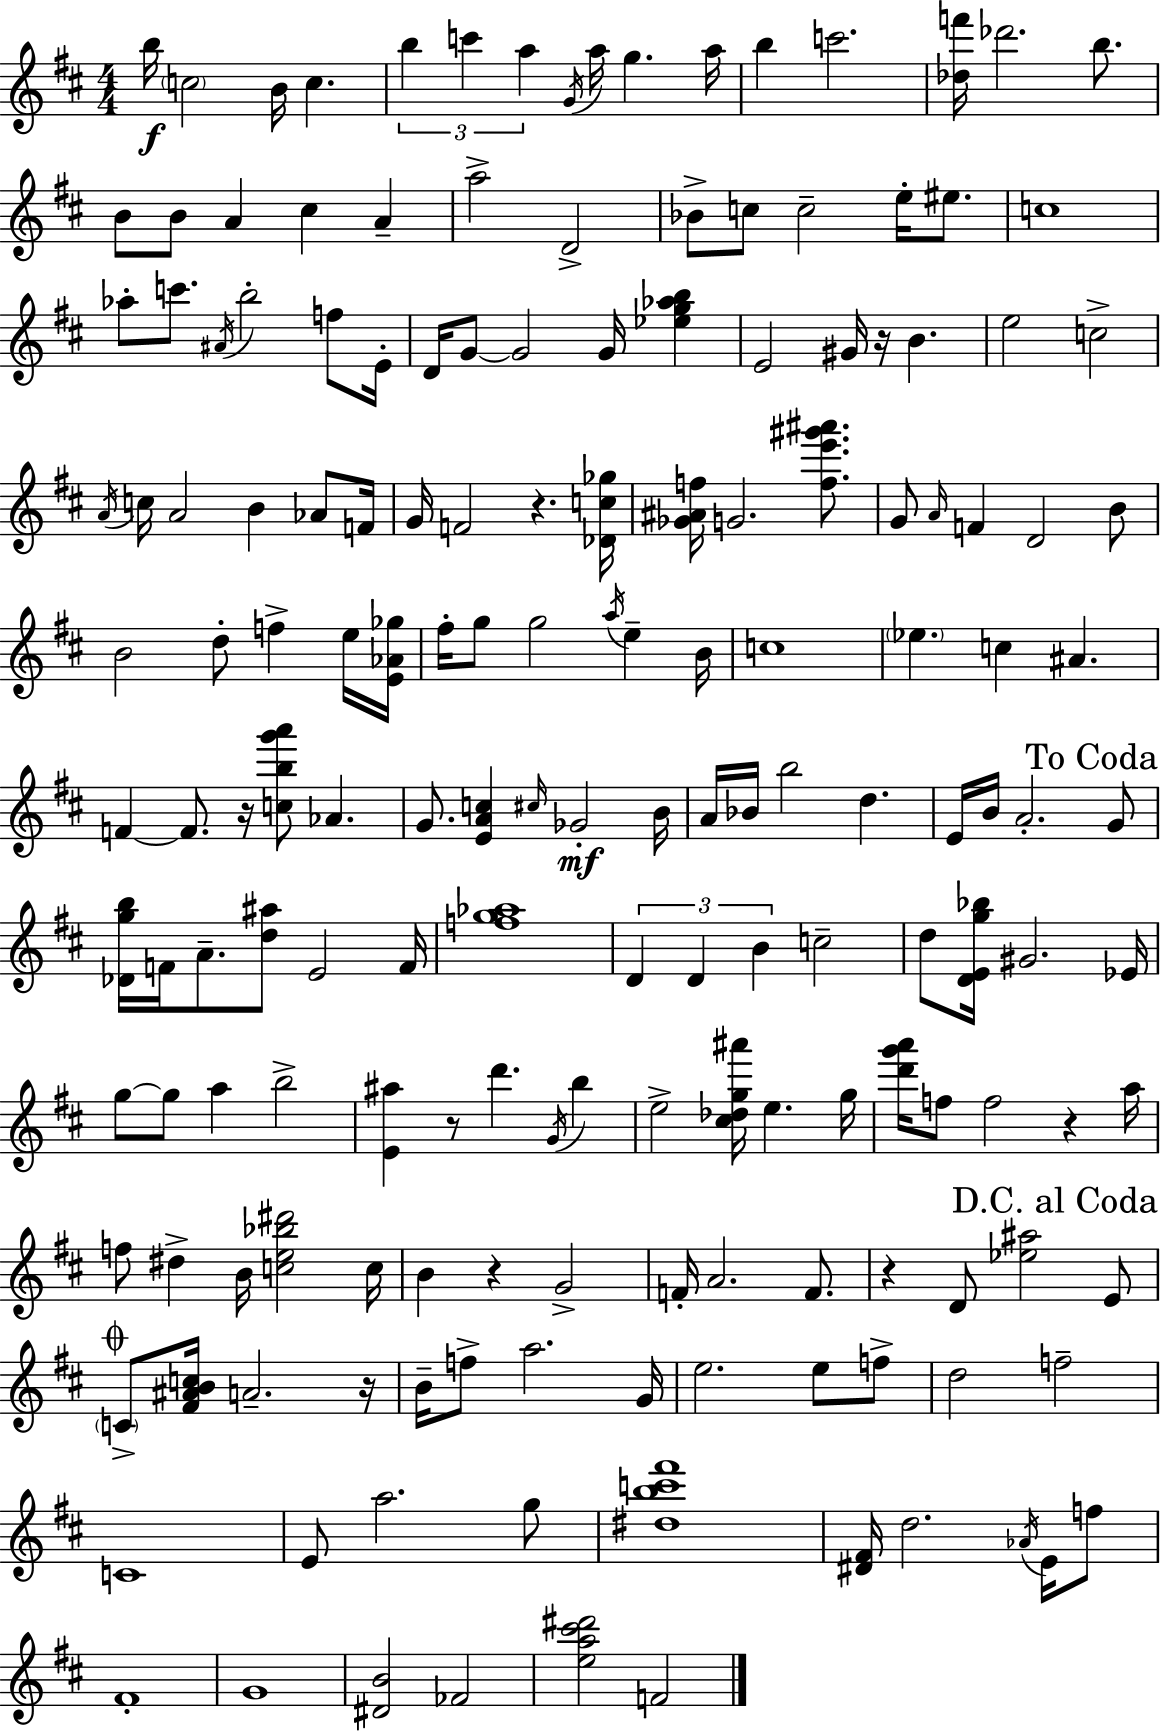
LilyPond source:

{
  \clef treble
  \numericTimeSignature
  \time 4/4
  \key d \major
  b''16\f \parenthesize c''2 b'16 c''4. | \tuplet 3/2 { b''4 c'''4 a''4 } \acciaccatura { g'16 } a''16 g''4. a''16 | b''4 c'''2. | <des'' f'''>16 des'''2. b''8. | \break b'8 b'8 a'4 cis''4 a'4-- | a''2-> d'2-> | bes'8-> c''8 c''2-- e''16-. eis''8. | c''1 | \break aes''8-. c'''8. \acciaccatura { ais'16 } b''2-. f''8 e'16-. | d'16 g'8~ g'2 g'16 <ees'' g'' aes'' b''>4 | e'2 gis'16 r16 b'4. | e''2 c''2-> | \break \acciaccatura { a'16 } c''16 a'2 b'4 aes'8 f'16 | g'16 f'2 r4. <des' c'' ges''>16 | <ges' ais' f''>16 g'2. <f'' e''' gis''' ais'''>8. | g'8 \grace { a'16 } f'4 d'2 b'8 | \break b'2 d''8-. f''4-> e''16 <e' aes' ges''>16 | fis''16-. g''8 g''2 \acciaccatura { a''16 } e''4-- b'16 | c''1 | \parenthesize ees''4. c''4 ais'4. | \break f'4~ f'8. r16 <c'' b'' g''' a'''>8 aes'4. | g'8. <e' a' c''>4 \grace { cis''16 } ges'2-.\mf b'16 | a'16 bes'16 b''2 d''4. | e'16 b'16 a'2.-. g'8 | \break \once \override Score.RehearsalMark.break-visibility = #begin-of-line-invisible \once \override Score.RehearsalMark.self-alignment-X = #RIGHT \mark "To Coda" <des' g'' b''>16 f'16 a'8.-- <d'' ais''>8 e'2 f'16 | <f'' g'' aes''>1 | \tuplet 3/2 { d'4 d'4 b'4 } c''2-- | d''8 <d' e' g'' bes''>16 gis'2. ees'16 | \break g''8~ g''8 a''4 b''2-> | <e' ais''>4 r8 d'''4. \acciaccatura { g'16 } b''4 | e''2-> <cis'' des'' g'' ais'''>16 e''4. g''16 | <d''' g''' a'''>16 f''8 f''2 r4 a''16 | \break f''8 dis''4-> b'16 <c'' e'' bes'' dis'''>2 c''16 | b'4 r4 g'2-> | f'16-. a'2. f'8. | r4 d'8 <ees'' ais''>2 e'8 | \break \once \override Score.RehearsalMark.break-visibility = #begin-of-line-invisible \once \override Score.RehearsalMark.self-alignment-X = #RIGHT \mark "D.C. al Coda" <>^\markup { \musicglyph "scripts.coda" } \parenthesize c'8-> <fis' ais' b' c''>16 a'2.-- r16 | b'16-- f''8-> a''2. g'16 | e''2. e''8 f''8-> | d''2 f''2-- | \break c'1 | e'8 a''2. g''8 | <dis'' b'' c''' fis'''>1 | <dis' fis'>16 d''2. \acciaccatura { aes'16 } e'16 f''8 | \break fis'1-. | g'1 | <dis' b'>2 fes'2 | <e'' a'' cis''' dis'''>2 f'2 | \break \bar "|."
}